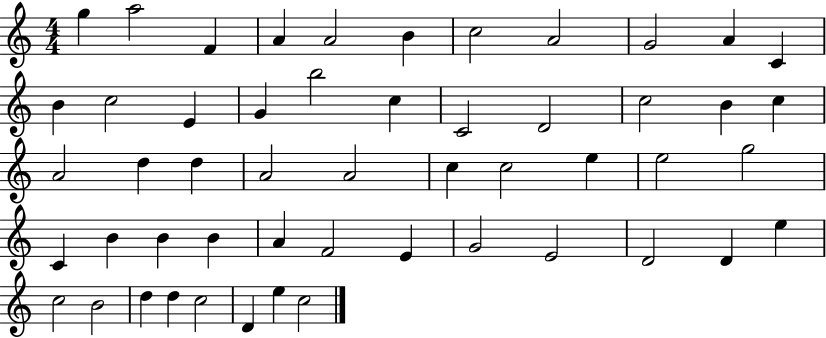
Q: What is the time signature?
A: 4/4